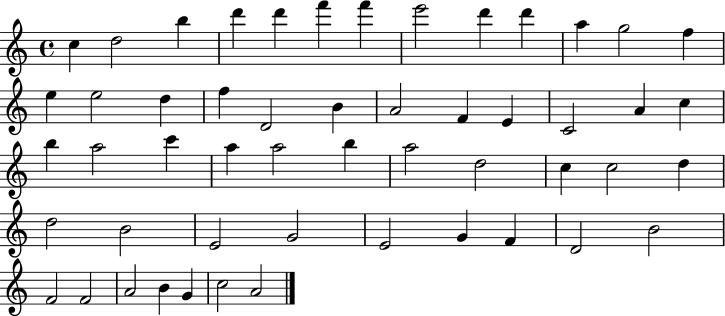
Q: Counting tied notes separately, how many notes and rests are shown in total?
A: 52